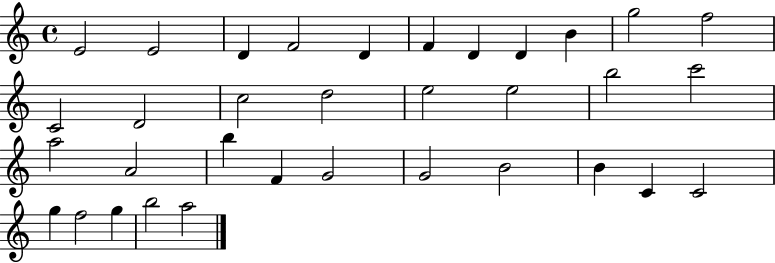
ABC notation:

X:1
T:
M:C
L:1/8
K:C
E4 E4 | D2 F4 D2 | F2 D2 D2 B2 | g4 f4 |
C4 D4 | c4 d4 | e4 e4 | b4 c'4 |
a4 A4 | b2 F2 G4 | G4 B4 | B2 C2 C4 |
g2 f4 g2 | b4 a4 |]